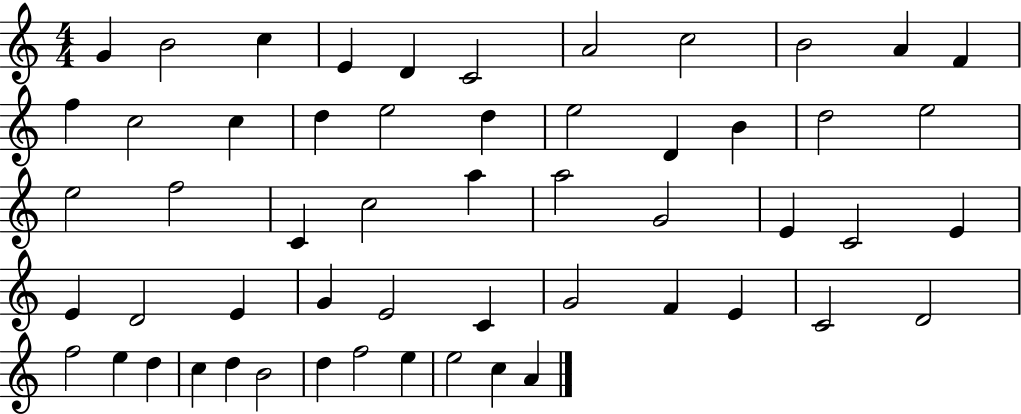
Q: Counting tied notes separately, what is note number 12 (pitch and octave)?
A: F5